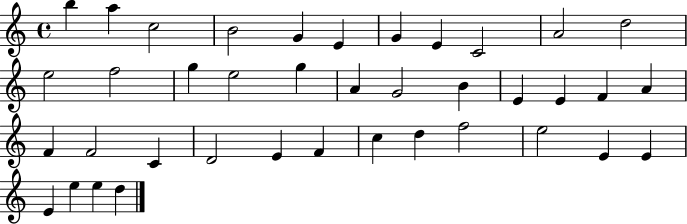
{
  \clef treble
  \time 4/4
  \defaultTimeSignature
  \key c \major
  b''4 a''4 c''2 | b'2 g'4 e'4 | g'4 e'4 c'2 | a'2 d''2 | \break e''2 f''2 | g''4 e''2 g''4 | a'4 g'2 b'4 | e'4 e'4 f'4 a'4 | \break f'4 f'2 c'4 | d'2 e'4 f'4 | c''4 d''4 f''2 | e''2 e'4 e'4 | \break e'4 e''4 e''4 d''4 | \bar "|."
}